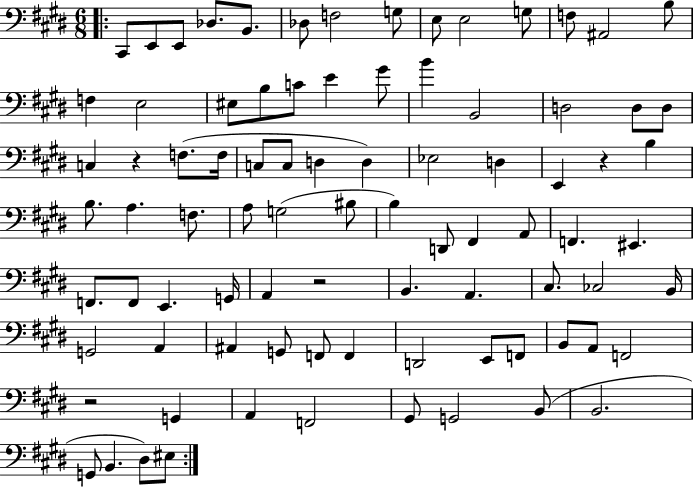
{
  \clef bass
  \numericTimeSignature
  \time 6/8
  \key e \major
  \repeat volta 2 { \bar ".|:" cis,8 e,8 e,8 des8. b,8. | des8 f2 g8 | e8 e2 g8 | f8 ais,2 b8 | \break f4 e2 | eis8 b8 c'8 e'4 gis'8 | b'4 b,2 | d2 d8 d8 | \break c4 r4 f8.( f16 | c8 c8 d4 d4) | ees2 d4 | e,4 r4 b4 | \break b8. a4. f8. | a8 g2( bis8 | b4) d,8 fis,4 a,8 | f,4. eis,4. | \break f,8. f,8 e,4. g,16 | a,4 r2 | b,4. a,4. | cis8. ces2 b,16 | \break g,2 a,4 | ais,4 g,8 f,8 f,4 | d,2 e,8 f,8 | b,8 a,8 f,2 | \break r2 g,4 | a,4 f,2 | gis,8 g,2 b,8( | b,2. | \break g,8 b,4. dis8) eis8 | }
}